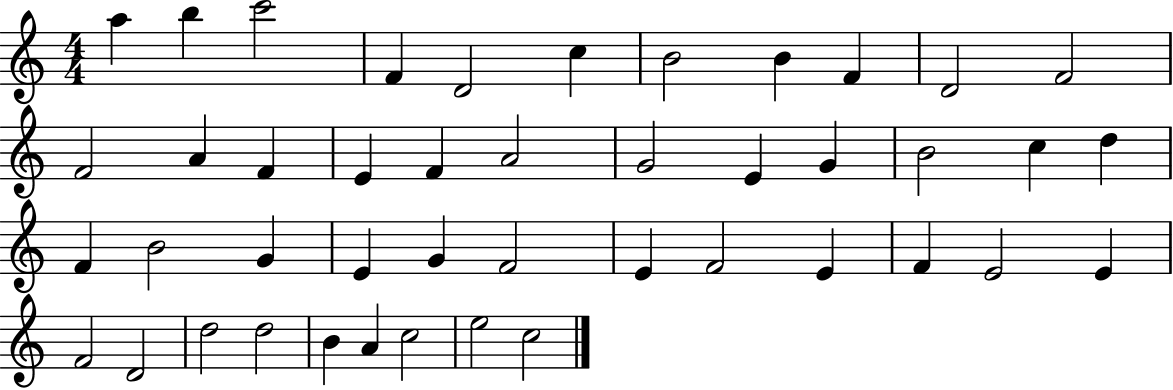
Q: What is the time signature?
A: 4/4